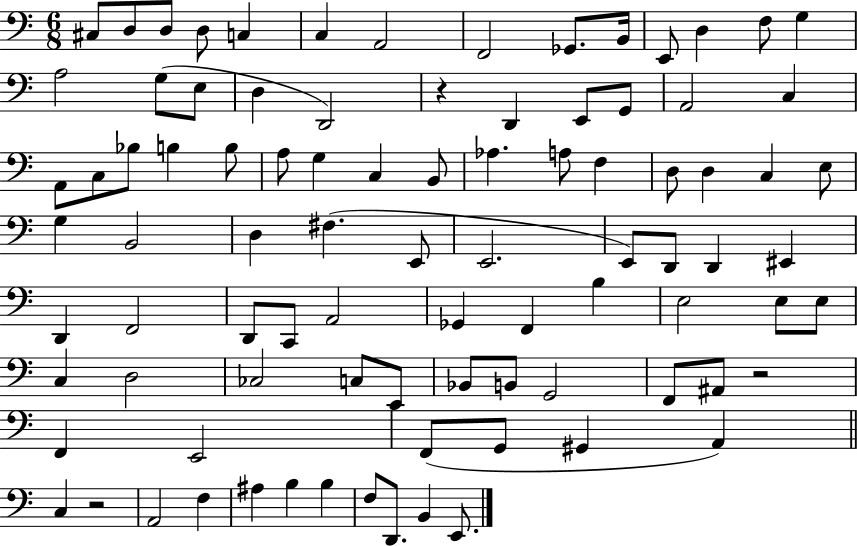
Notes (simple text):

C#3/e D3/e D3/e D3/e C3/q C3/q A2/h F2/h Gb2/e. B2/s E2/e D3/q F3/e G3/q A3/h G3/e E3/e D3/q D2/h R/q D2/q E2/e G2/e A2/h C3/q A2/e C3/e Bb3/e B3/q B3/e A3/e G3/q C3/q B2/e Ab3/q. A3/e F3/q D3/e D3/q C3/q E3/e G3/q B2/h D3/q F#3/q. E2/e E2/h. E2/e D2/e D2/q E#2/q D2/q F2/h D2/e C2/e A2/h Gb2/q F2/q B3/q E3/h E3/e E3/e C3/q D3/h Cb3/h C3/e E2/e Bb2/e B2/e G2/h F2/e A#2/e R/h F2/q E2/h F2/e G2/e G#2/q A2/q C3/q R/h A2/h F3/q A#3/q B3/q B3/q F3/e D2/e. B2/q E2/e.